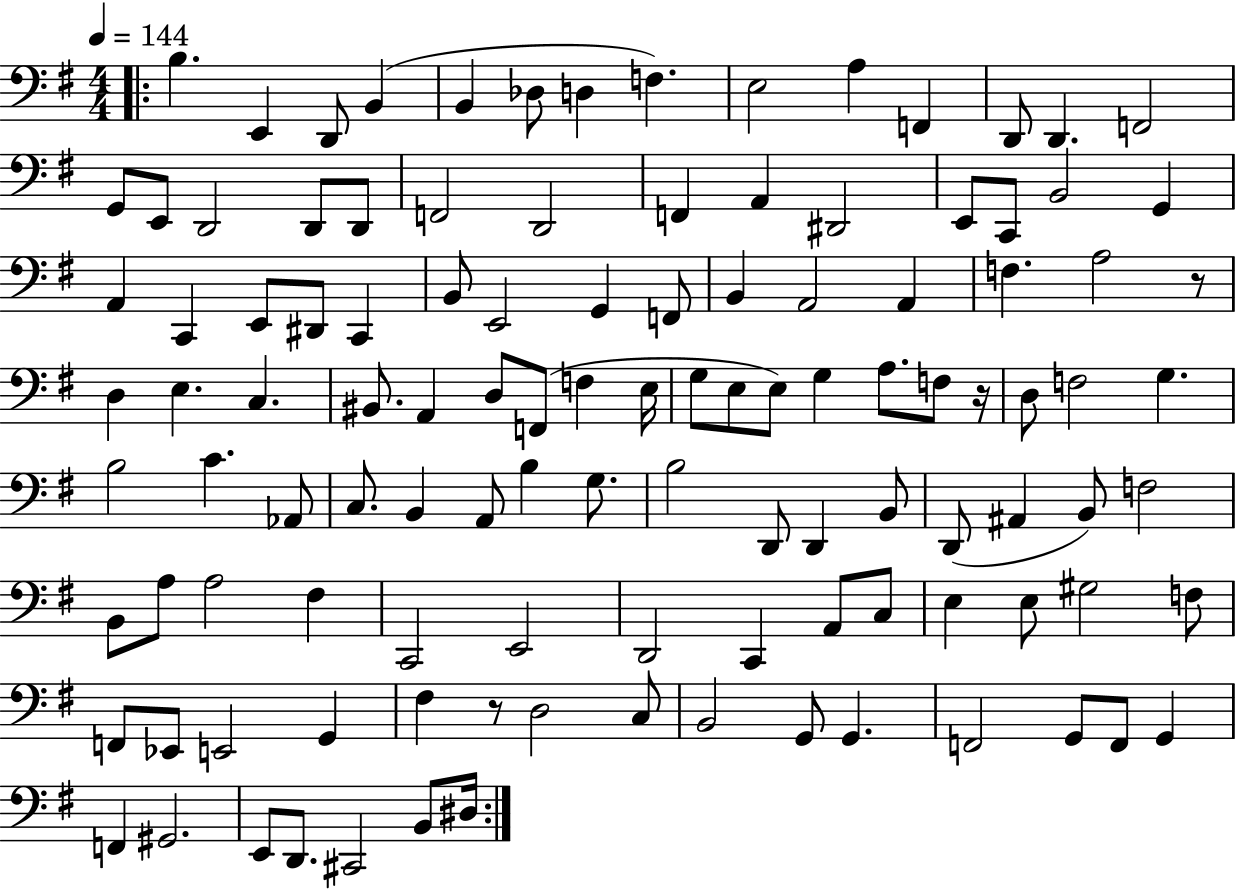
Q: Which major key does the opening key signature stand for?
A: G major